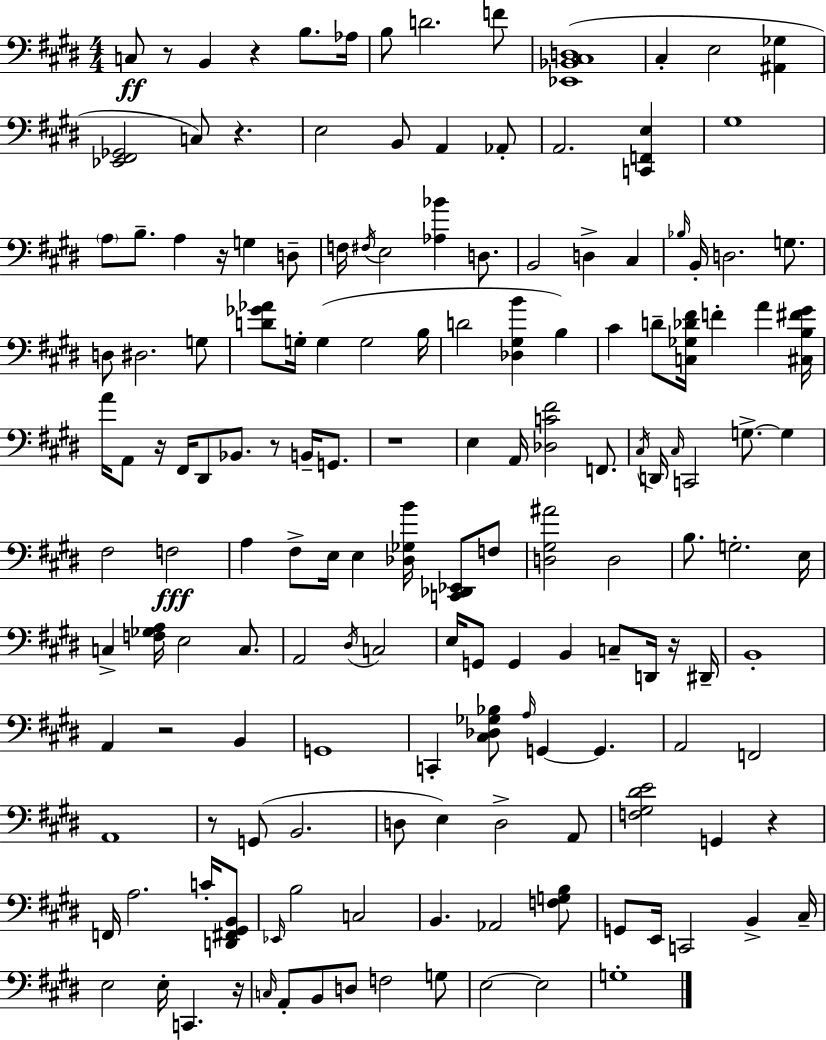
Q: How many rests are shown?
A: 12